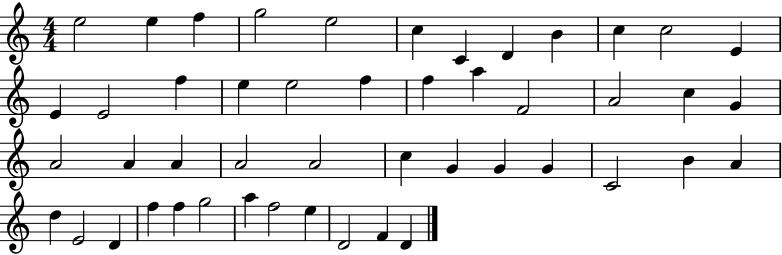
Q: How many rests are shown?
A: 0